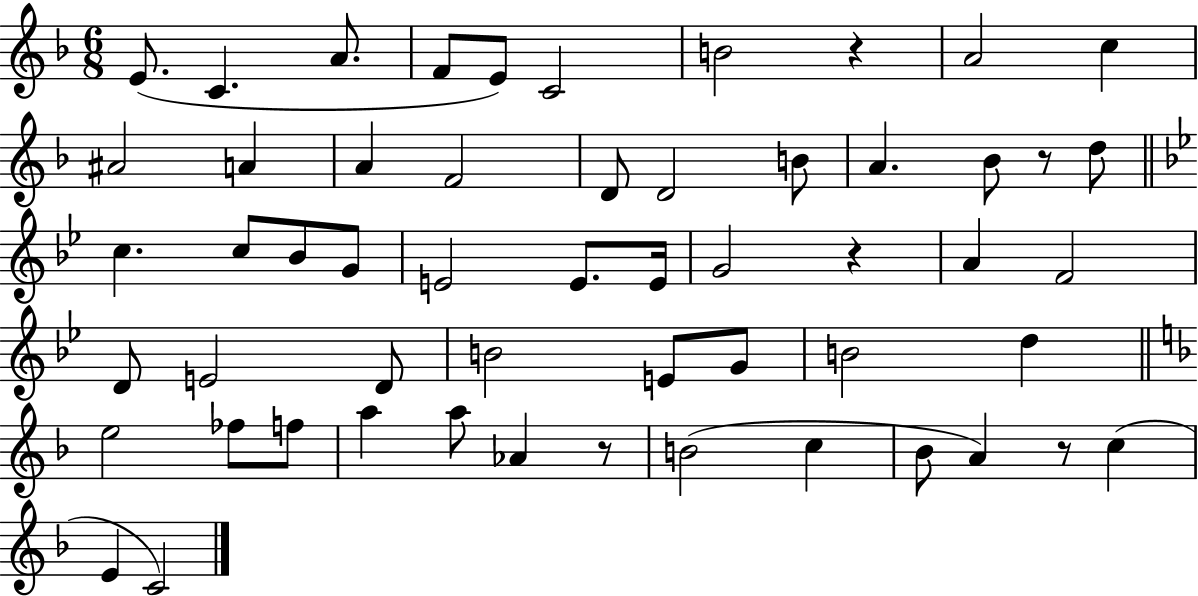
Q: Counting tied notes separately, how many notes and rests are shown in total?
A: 55